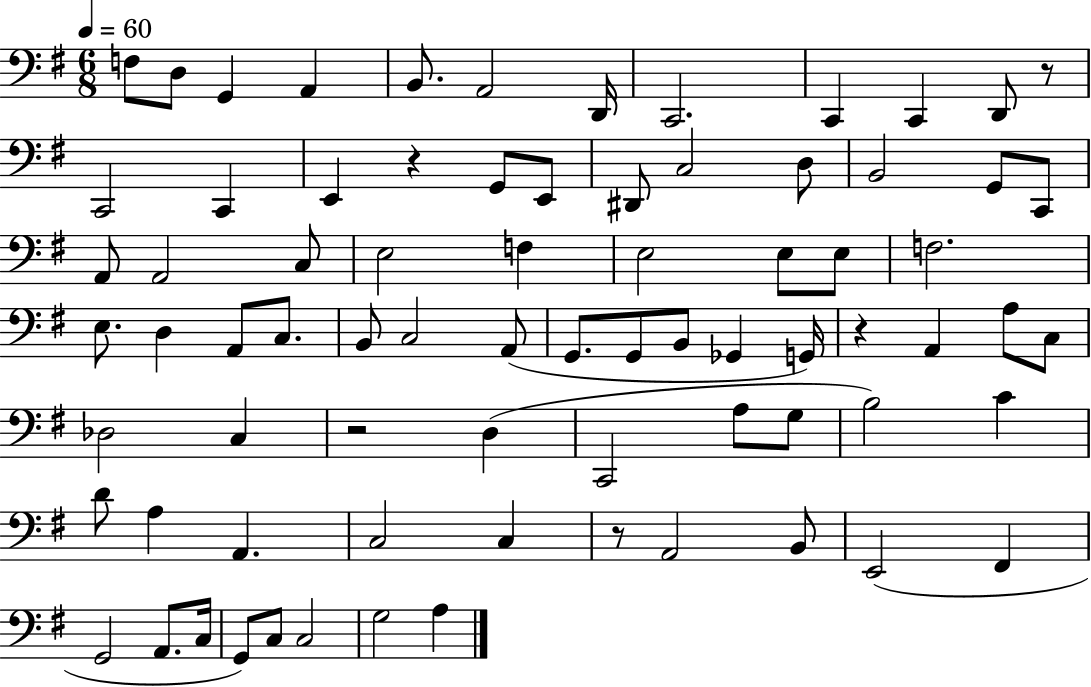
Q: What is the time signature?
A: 6/8